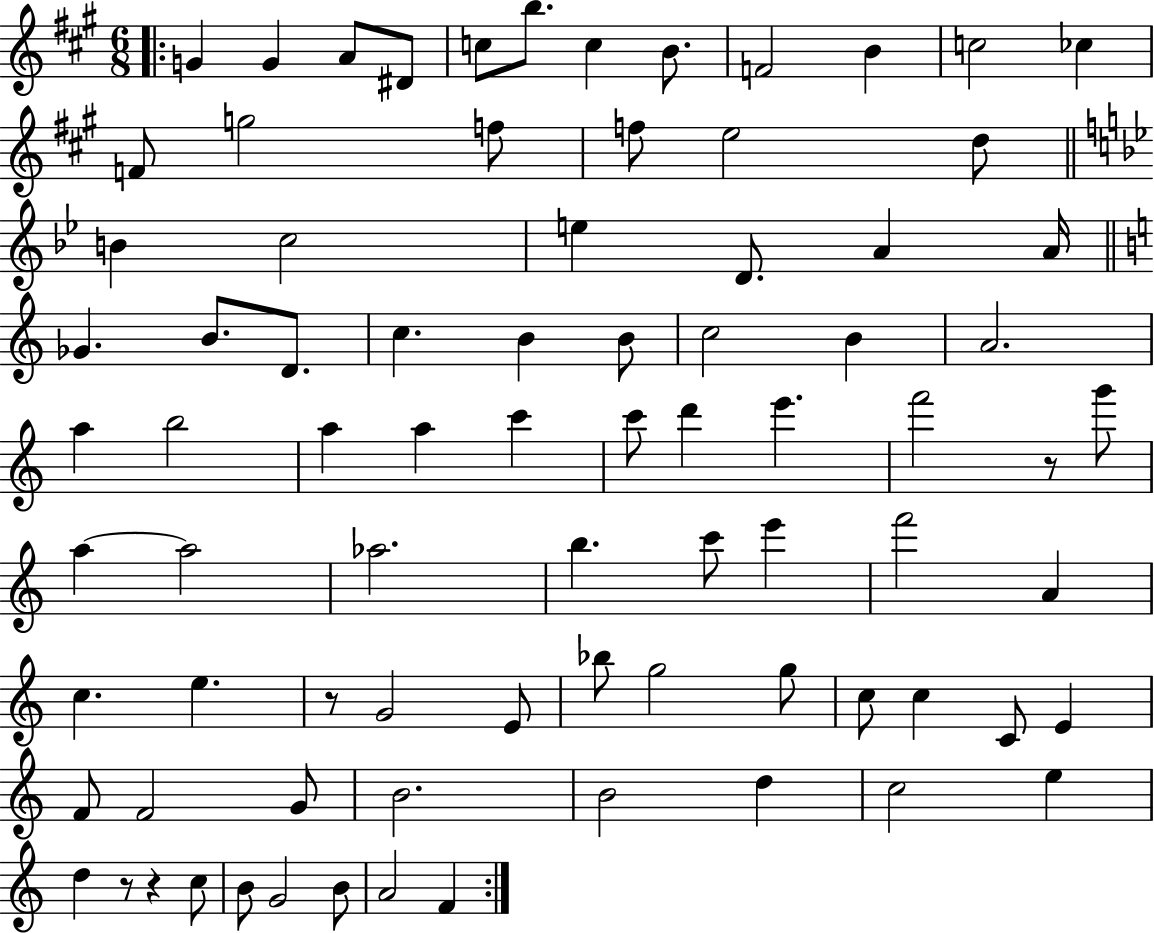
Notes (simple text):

G4/q G4/q A4/e D#4/e C5/e B5/e. C5/q B4/e. F4/h B4/q C5/h Cb5/q F4/e G5/h F5/e F5/e E5/h D5/e B4/q C5/h E5/q D4/e. A4/q A4/s Gb4/q. B4/e. D4/e. C5/q. B4/q B4/e C5/h B4/q A4/h. A5/q B5/h A5/q A5/q C6/q C6/e D6/q E6/q. F6/h R/e G6/e A5/q A5/h Ab5/h. B5/q. C6/e E6/q F6/h A4/q C5/q. E5/q. R/e G4/h E4/e Bb5/e G5/h G5/e C5/e C5/q C4/e E4/q F4/e F4/h G4/e B4/h. B4/h D5/q C5/h E5/q D5/q R/e R/q C5/e B4/e G4/h B4/e A4/h F4/q